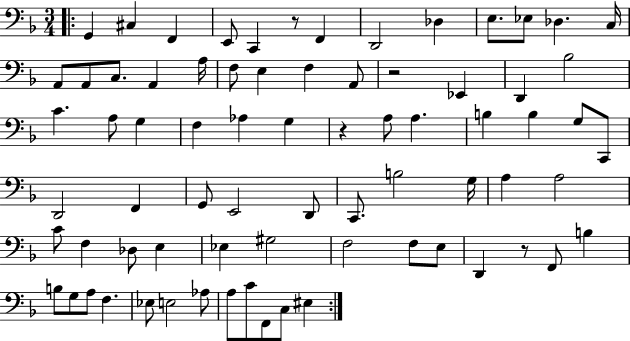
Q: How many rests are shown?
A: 4